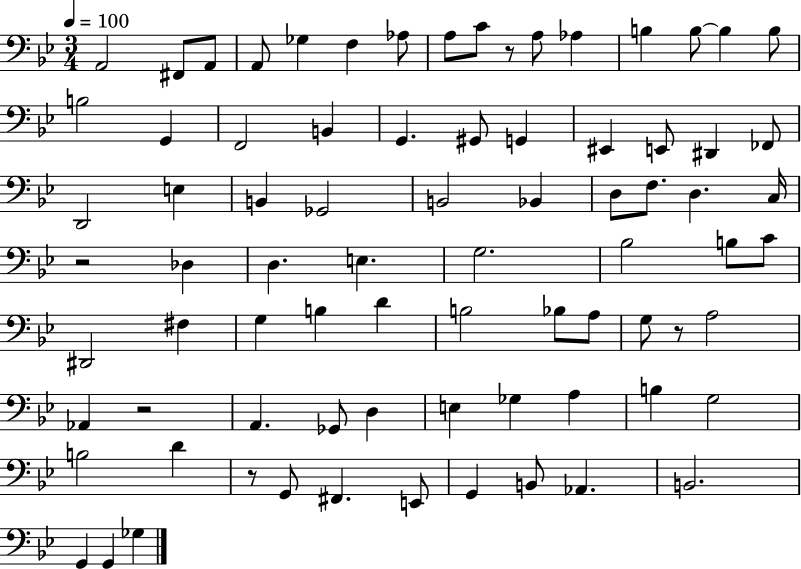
{
  \clef bass
  \numericTimeSignature
  \time 3/4
  \key bes \major
  \tempo 4 = 100
  a,2 fis,8 a,8 | a,8 ges4 f4 aes8 | a8 c'8 r8 a8 aes4 | b4 b8~ b4 b8 | \break b2 g,4 | f,2 b,4 | g,4. gis,8 g,4 | eis,4 e,8 dis,4 fes,8 | \break d,2 e4 | b,4 ges,2 | b,2 bes,4 | d8 f8. d4. c16 | \break r2 des4 | d4. e4. | g2. | bes2 b8 c'8 | \break dis,2 fis4 | g4 b4 d'4 | b2 bes8 a8 | g8 r8 a2 | \break aes,4 r2 | a,4. ges,8 d4 | e4 ges4 a4 | b4 g2 | \break b2 d'4 | r8 g,8 fis,4. e,8 | g,4 b,8 aes,4. | b,2. | \break g,4 g,4 ges4 | \bar "|."
}